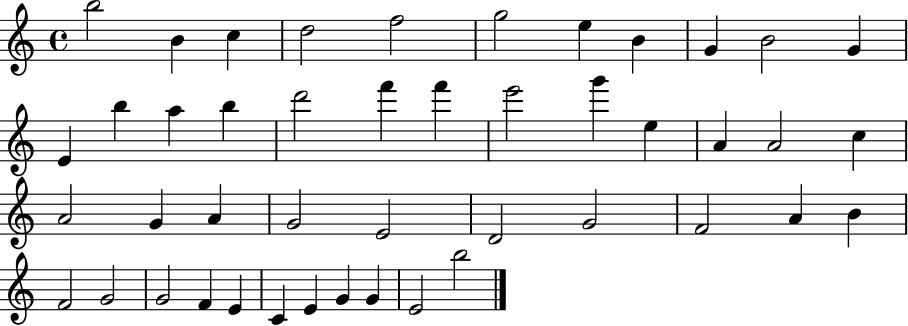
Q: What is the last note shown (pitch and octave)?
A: B5